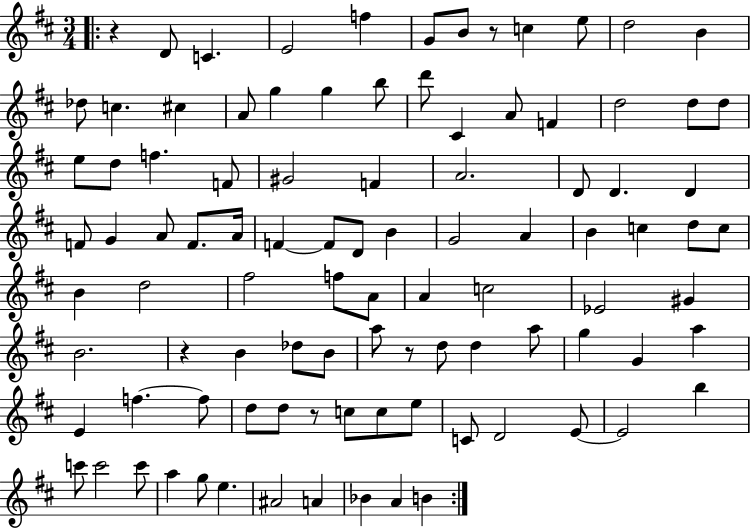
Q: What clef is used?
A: treble